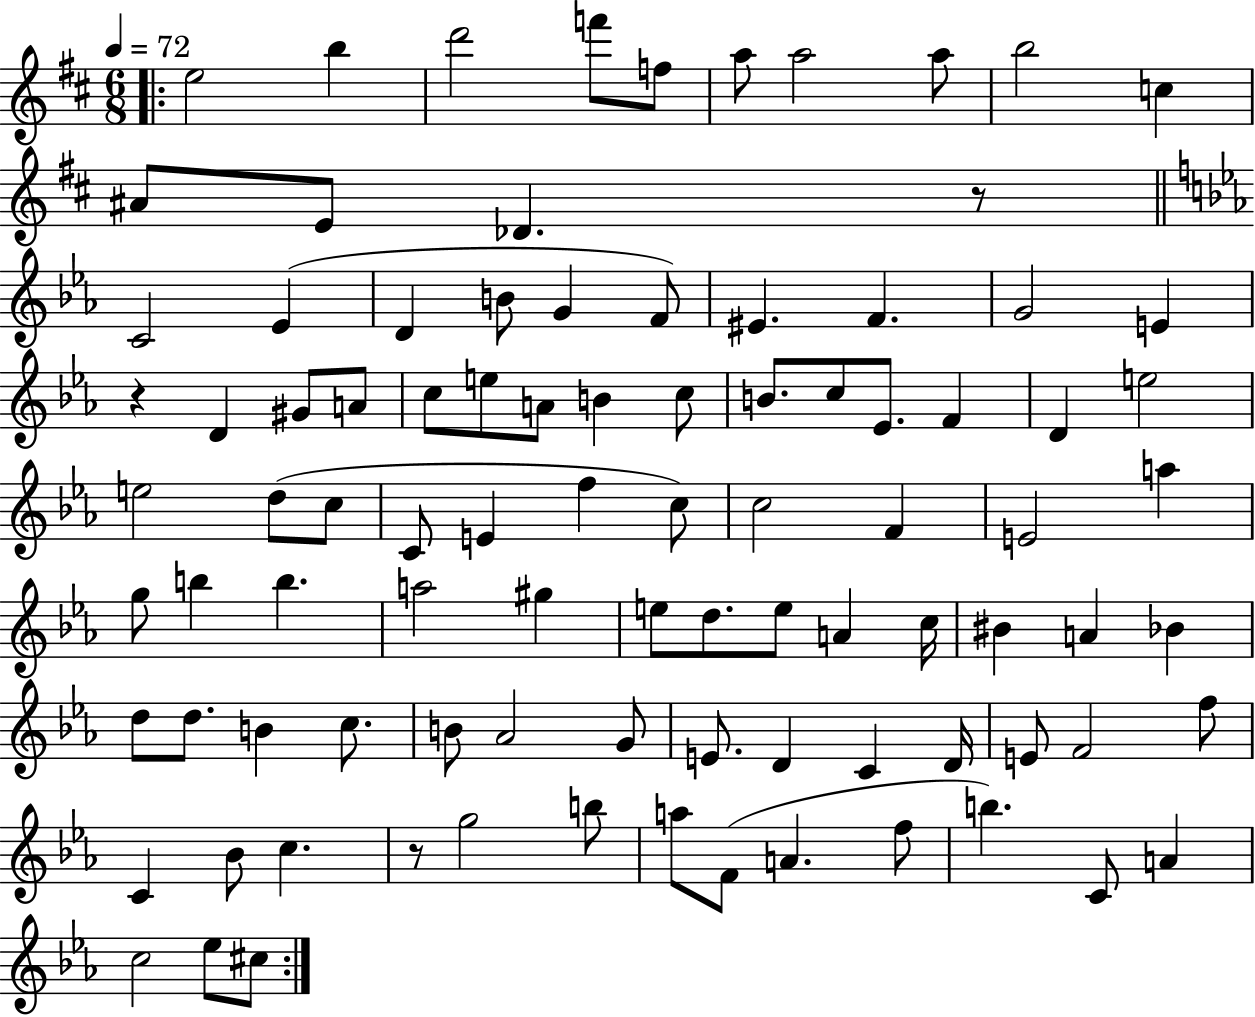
{
  \clef treble
  \numericTimeSignature
  \time 6/8
  \key d \major
  \tempo 4 = 72
  \repeat volta 2 { \bar ".|:" e''2 b''4 | d'''2 f'''8 f''8 | a''8 a''2 a''8 | b''2 c''4 | \break ais'8 e'8 des'4. r8 | \bar "||" \break \key ees \major c'2 ees'4( | d'4 b'8 g'4 f'8) | eis'4. f'4. | g'2 e'4 | \break r4 d'4 gis'8 a'8 | c''8 e''8 a'8 b'4 c''8 | b'8. c''8 ees'8. f'4 | d'4 e''2 | \break e''2 d''8( c''8 | c'8 e'4 f''4 c''8) | c''2 f'4 | e'2 a''4 | \break g''8 b''4 b''4. | a''2 gis''4 | e''8 d''8. e''8 a'4 c''16 | bis'4 a'4 bes'4 | \break d''8 d''8. b'4 c''8. | b'8 aes'2 g'8 | e'8. d'4 c'4 d'16 | e'8 f'2 f''8 | \break c'4 bes'8 c''4. | r8 g''2 b''8 | a''8 f'8( a'4. f''8 | b''4.) c'8 a'4 | \break c''2 ees''8 cis''8 | }
}